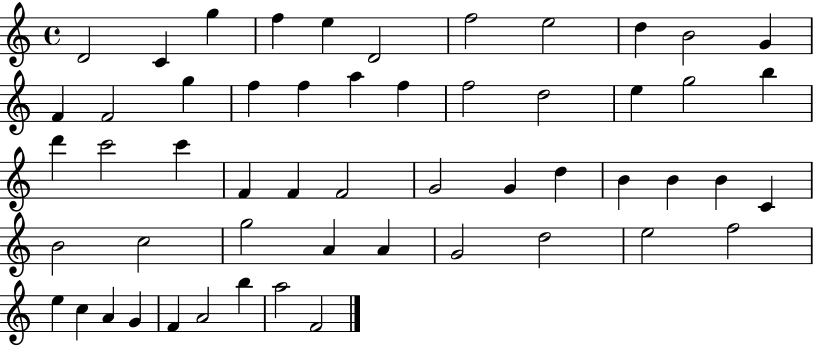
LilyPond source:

{
  \clef treble
  \time 4/4
  \defaultTimeSignature
  \key c \major
  d'2 c'4 g''4 | f''4 e''4 d'2 | f''2 e''2 | d''4 b'2 g'4 | \break f'4 f'2 g''4 | f''4 f''4 a''4 f''4 | f''2 d''2 | e''4 g''2 b''4 | \break d'''4 c'''2 c'''4 | f'4 f'4 f'2 | g'2 g'4 d''4 | b'4 b'4 b'4 c'4 | \break b'2 c''2 | g''2 a'4 a'4 | g'2 d''2 | e''2 f''2 | \break e''4 c''4 a'4 g'4 | f'4 a'2 b''4 | a''2 f'2 | \bar "|."
}